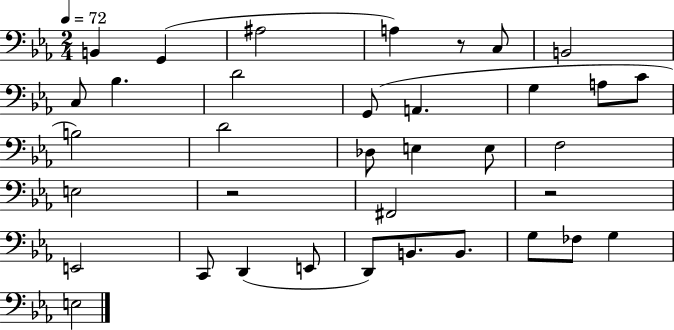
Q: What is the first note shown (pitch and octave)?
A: B2